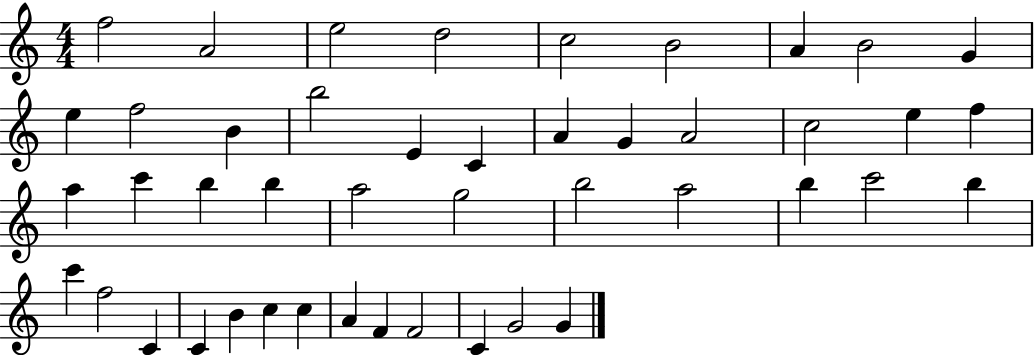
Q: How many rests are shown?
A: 0